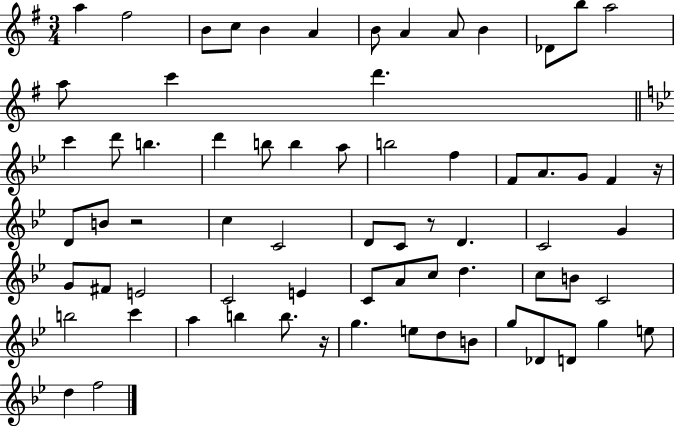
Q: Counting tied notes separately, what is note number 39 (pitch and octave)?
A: G4